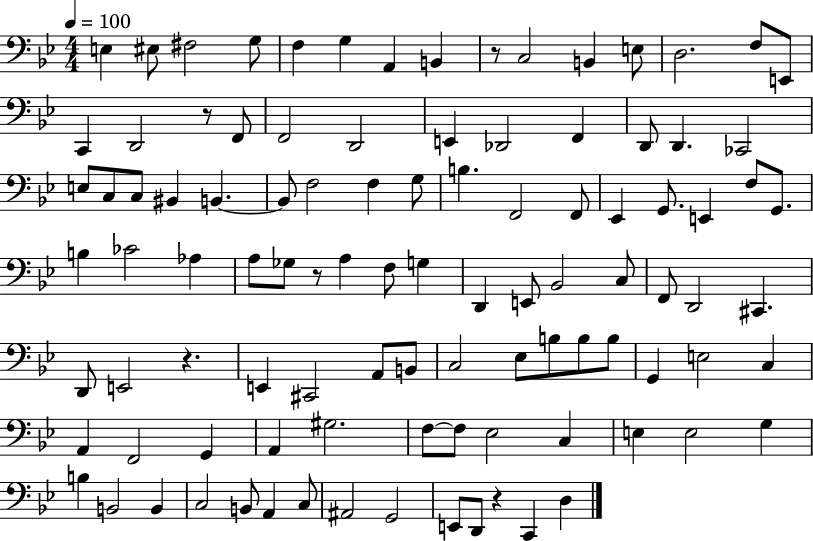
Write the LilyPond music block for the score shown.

{
  \clef bass
  \numericTimeSignature
  \time 4/4
  \key bes \major
  \tempo 4 = 100
  e4 eis8 fis2 g8 | f4 g4 a,4 b,4 | r8 c2 b,4 e8 | d2. f8 e,8 | \break c,4 d,2 r8 f,8 | f,2 d,2 | e,4 des,2 f,4 | d,8 d,4. ces,2 | \break e8 c8 c8 bis,4 b,4.~ | b,8 f2 f4 g8 | b4. f,2 f,8 | ees,4 g,8. e,4 f8 g,8. | \break b4 ces'2 aes4 | a8 ges8 r8 a4 f8 g4 | d,4 e,8 bes,2 c8 | f,8 d,2 cis,4. | \break d,8 e,2 r4. | e,4 cis,2 a,8 b,8 | c2 ees8 b8 b8 b8 | g,4 e2 c4 | \break a,4 f,2 g,4 | a,4 gis2. | f8~ f8 ees2 c4 | e4 e2 g4 | \break b4 b,2 b,4 | c2 b,8 a,4 c8 | ais,2 g,2 | e,8 d,8 r4 c,4 d4 | \break \bar "|."
}